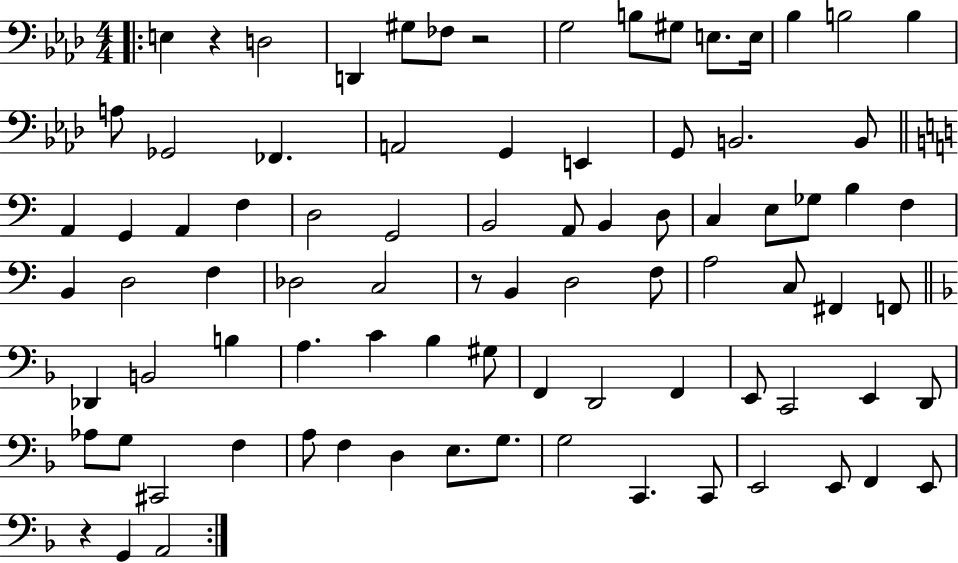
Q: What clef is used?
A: bass